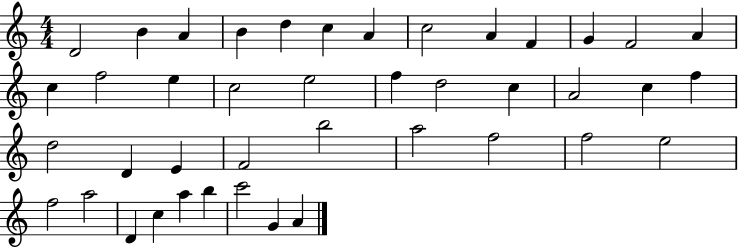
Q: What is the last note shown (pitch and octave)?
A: A4